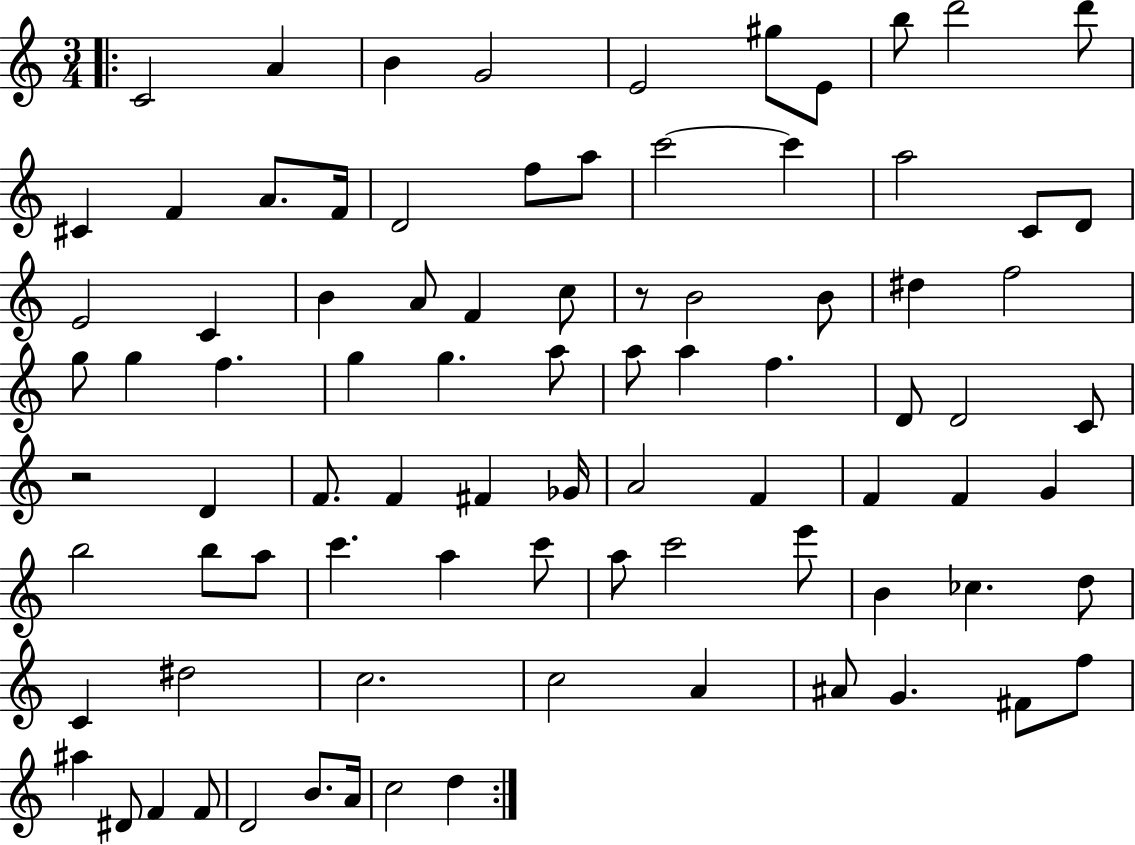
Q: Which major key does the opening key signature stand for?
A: C major